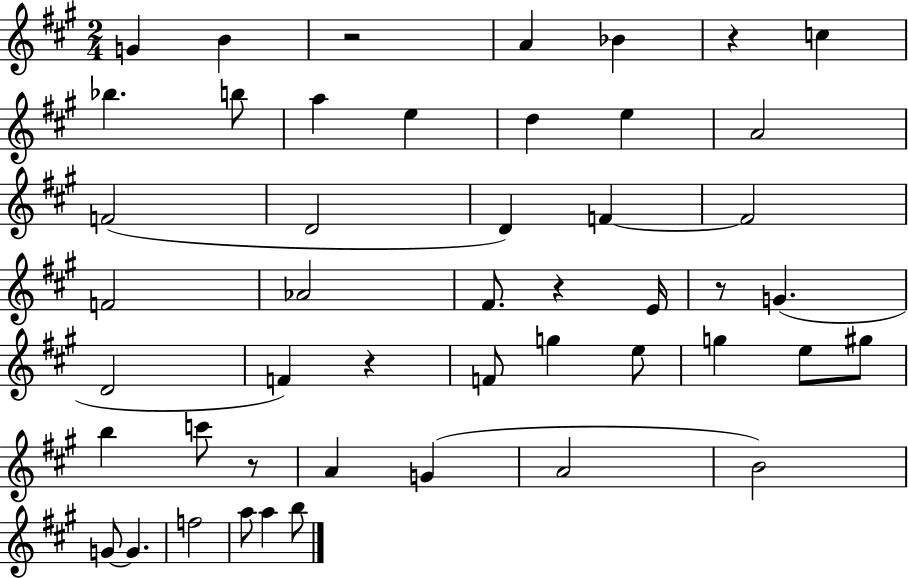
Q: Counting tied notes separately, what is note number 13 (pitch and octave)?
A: F4